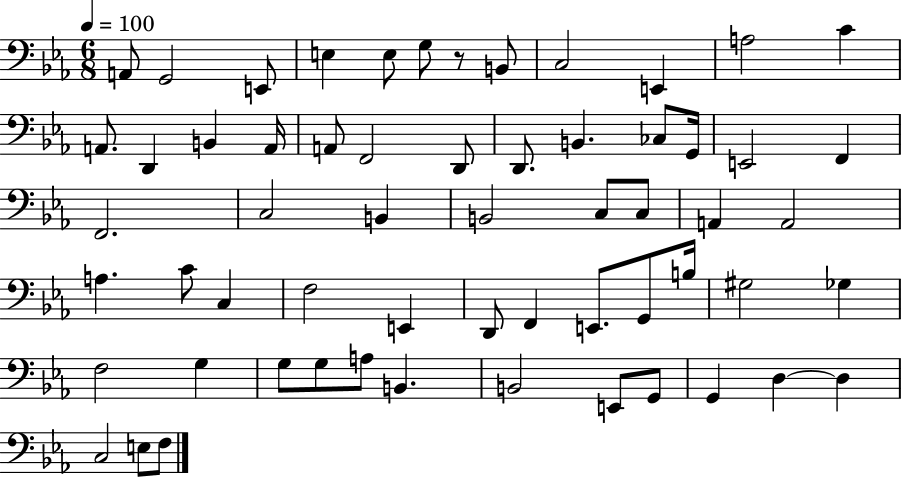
A2/e G2/h E2/e E3/q E3/e G3/e R/e B2/e C3/h E2/q A3/h C4/q A2/e. D2/q B2/q A2/s A2/e F2/h D2/e D2/e. B2/q. Cb3/e G2/s E2/h F2/q F2/h. C3/h B2/q B2/h C3/e C3/e A2/q A2/h A3/q. C4/e C3/q F3/h E2/q D2/e F2/q E2/e. G2/e B3/s G#3/h Gb3/q F3/h G3/q G3/e G3/e A3/e B2/q. B2/h E2/e G2/e G2/q D3/q D3/q C3/h E3/e F3/e